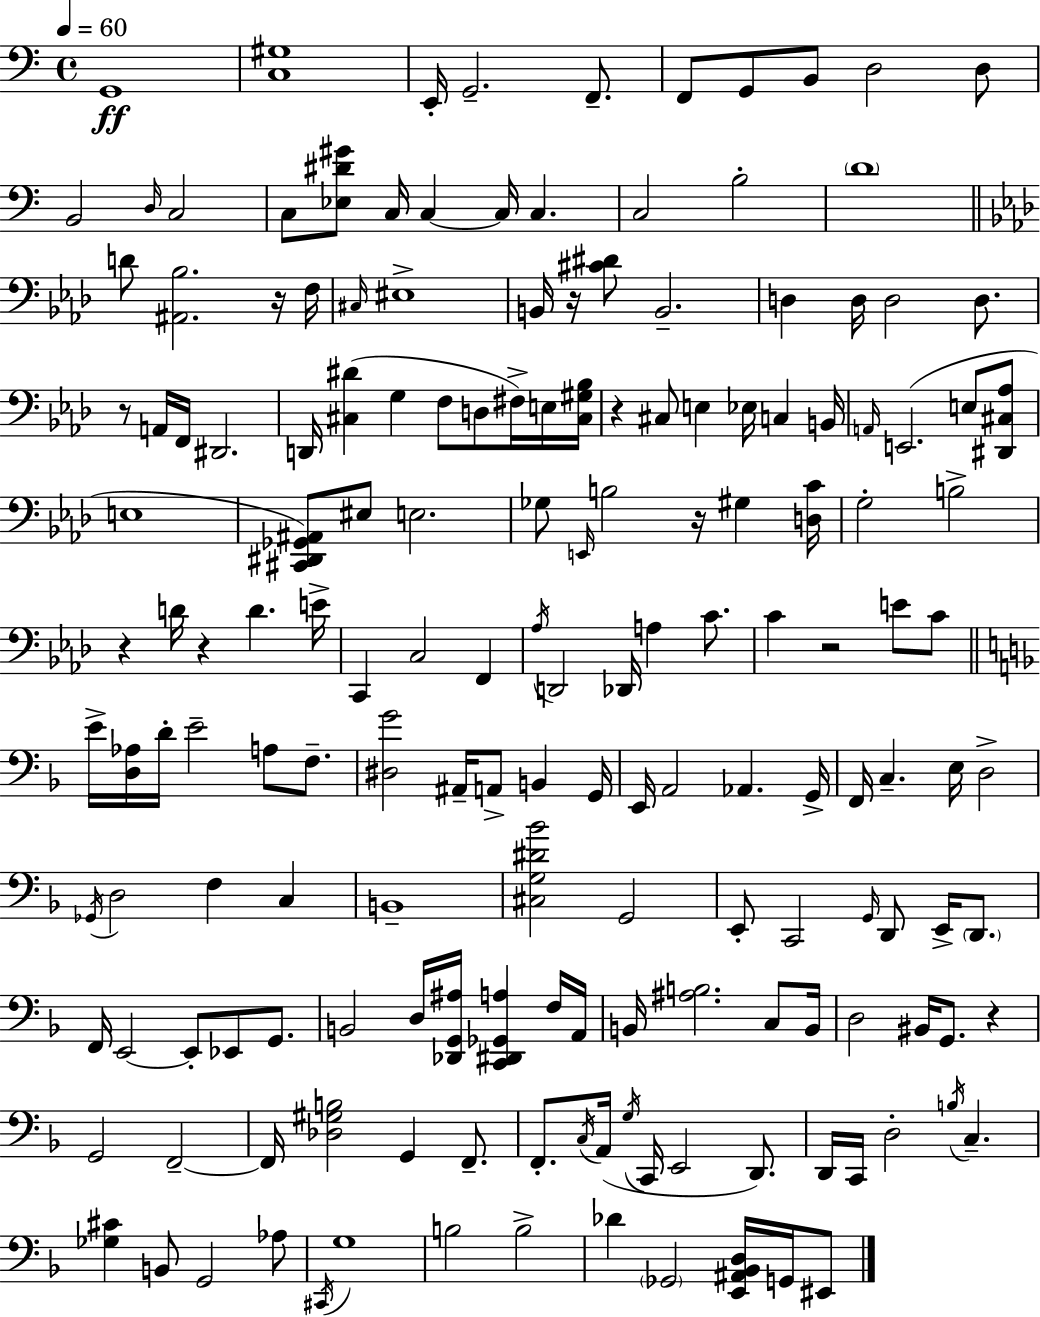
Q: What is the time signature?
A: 4/4